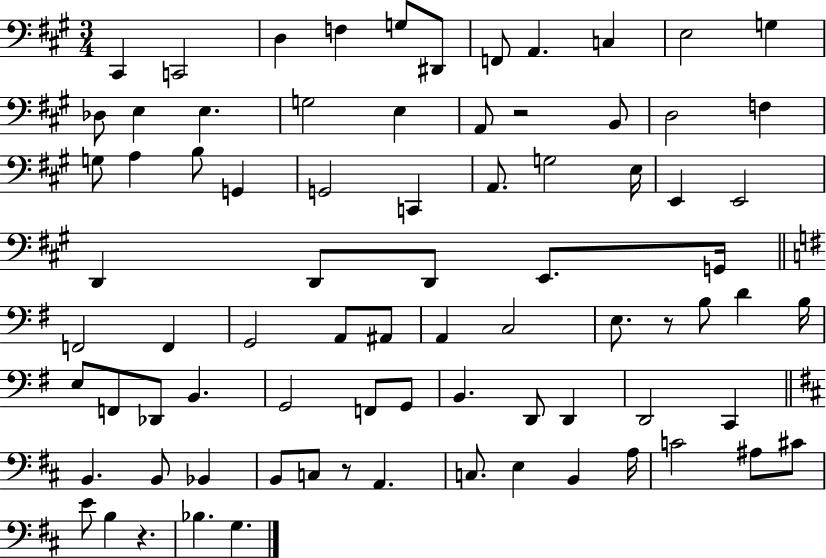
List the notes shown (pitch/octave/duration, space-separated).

C#2/q C2/h D3/q F3/q G3/e D#2/e F2/e A2/q. C3/q E3/h G3/q Db3/e E3/q E3/q. G3/h E3/q A2/e R/h B2/e D3/h F3/q G3/e A3/q B3/e G2/q G2/h C2/q A2/e. G3/h E3/s E2/q E2/h D2/q D2/e D2/e E2/e. G2/s F2/h F2/q G2/h A2/e A#2/e A2/q C3/h E3/e. R/e B3/e D4/q B3/s E3/e F2/e Db2/e B2/q. G2/h F2/e G2/e B2/q. D2/e D2/q D2/h C2/q B2/q. B2/e Bb2/q B2/e C3/e R/e A2/q. C3/e. E3/q B2/q A3/s C4/h A#3/e C#4/e E4/e B3/q R/q. Bb3/q. G3/q.